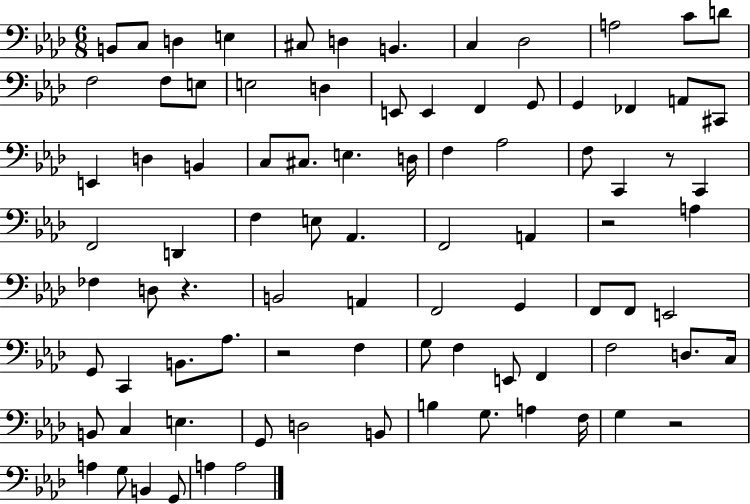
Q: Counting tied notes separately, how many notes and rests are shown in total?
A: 88